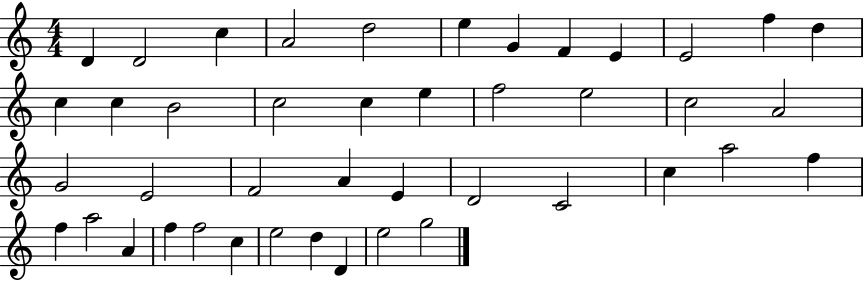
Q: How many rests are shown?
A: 0